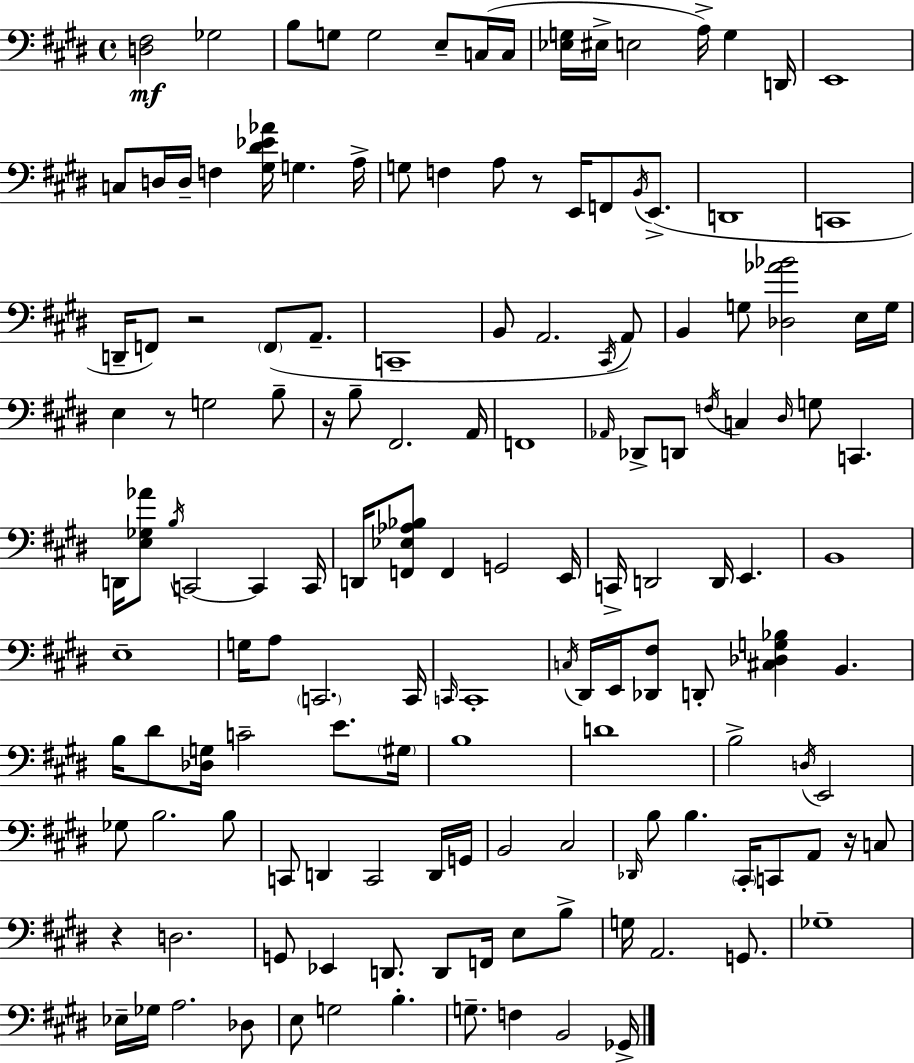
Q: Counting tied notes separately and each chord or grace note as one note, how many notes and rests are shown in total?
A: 147